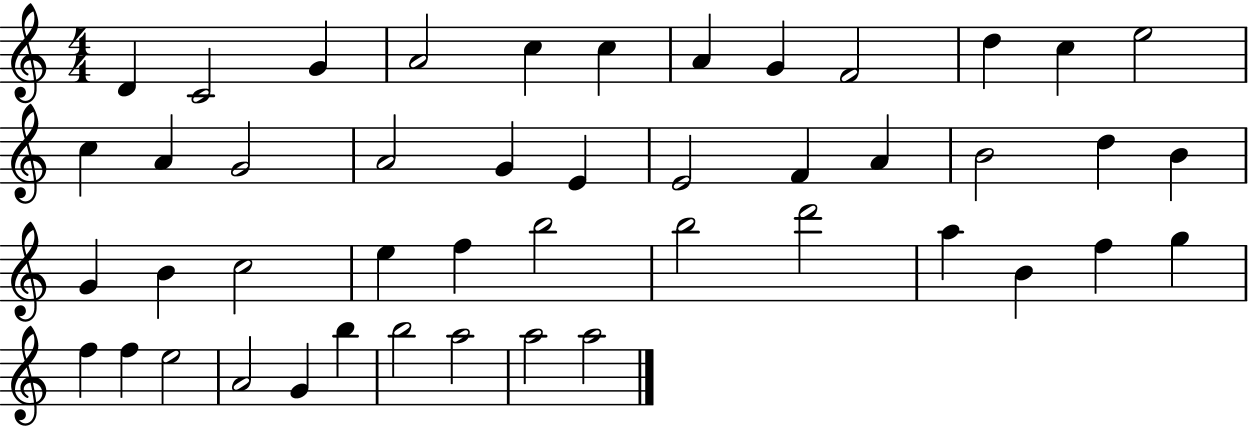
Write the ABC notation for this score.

X:1
T:
M:4/4
L:1/8
K:C
D2 C4 G2 | A4 c2 c2 | A2 G2 F4 | d2 c2 e4 |
c2 A2 G4 | A4 G2 E2 | E4 F2 A2 | B4 d2 B2 |
G2 B2 c4 | e2 f2 b4 | b4 d'4 | a2 B2 f2 g2 |
f2 f2 e4 | A4 G2 b2 | b4 a4 | a4 a4 |]